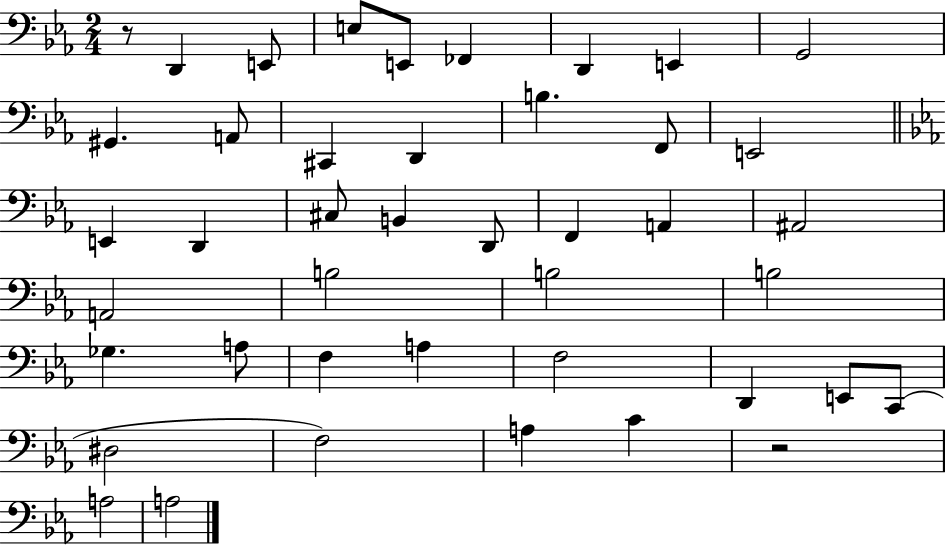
{
  \clef bass
  \numericTimeSignature
  \time 2/4
  \key ees \major
  r8 d,4 e,8 | e8 e,8 fes,4 | d,4 e,4 | g,2 | \break gis,4. a,8 | cis,4 d,4 | b4. f,8 | e,2 | \break \bar "||" \break \key c \minor e,4 d,4 | cis8 b,4 d,8 | f,4 a,4 | ais,2 | \break a,2 | b2 | b2 | b2 | \break ges4. a8 | f4 a4 | f2 | d,4 e,8 c,8( | \break dis2 | f2) | a4 c'4 | r2 | \break a2 | a2 | \bar "|."
}